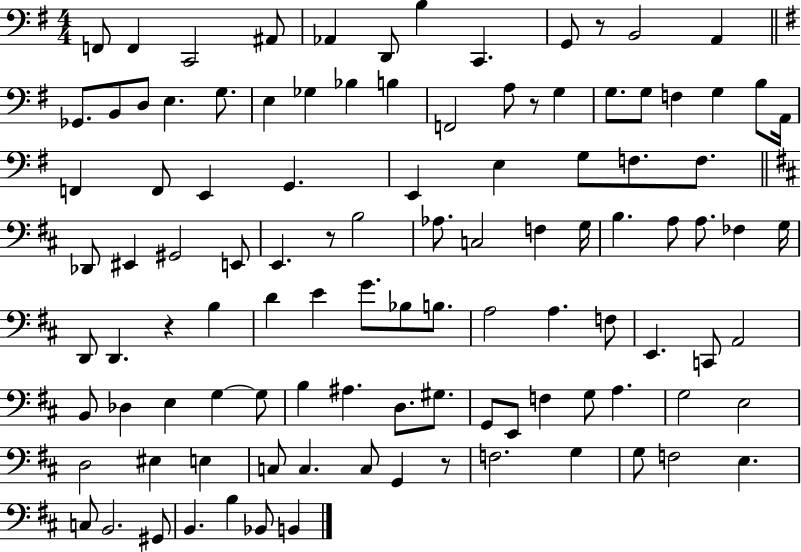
{
  \clef bass
  \numericTimeSignature
  \time 4/4
  \key g \major
  f,8 f,4 c,2 ais,8 | aes,4 d,8 b4 c,4. | g,8 r8 b,2 a,4 | \bar "||" \break \key g \major ges,8. b,8 d8 e4. g8. | e4 ges4 bes4 b4 | f,2 a8 r8 g4 | g8. g8 f4 g4 b8 a,16 | \break f,4 f,8 e,4 g,4. | e,4 e4 g8 f8. f8. | \bar "||" \break \key d \major des,8 eis,4 gis,2 e,8 | e,4. r8 b2 | aes8. c2 f4 g16 | b4. a8 a8. fes4 g16 | \break d,8 d,4. r4 b4 | d'4 e'4 g'8. bes8 b8. | a2 a4. f8 | e,4. c,8 a,2 | \break b,8 des4 e4 g4~ g8 | b4 ais4. d8. gis8. | g,8 e,8 f4 g8 a4. | g2 e2 | \break d2 eis4 e4 | c8 c4. c8 g,4 r8 | f2. g4 | g8 f2 e4. | \break c8 b,2. gis,8 | b,4. b4 bes,8 b,4 | \bar "|."
}